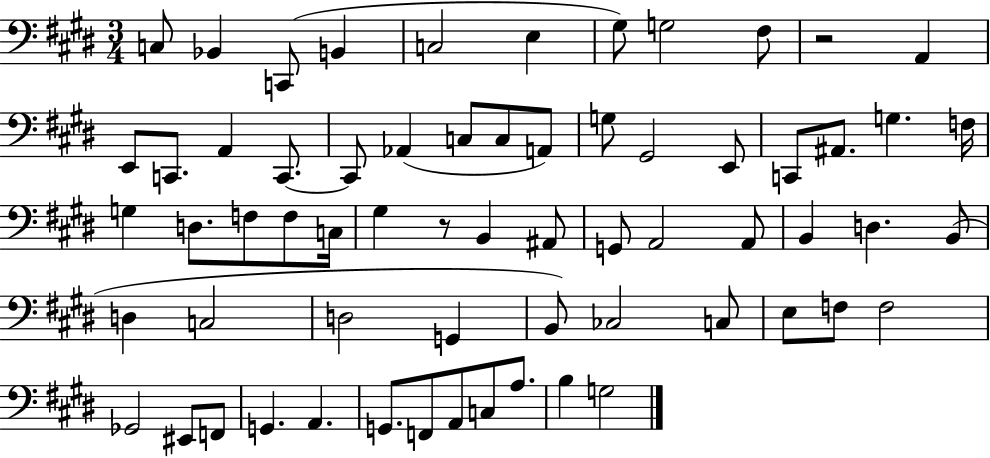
{
  \clef bass
  \numericTimeSignature
  \time 3/4
  \key e \major
  c8 bes,4 c,8( b,4 | c2 e4 | gis8) g2 fis8 | r2 a,4 | \break e,8 c,8. a,4 c,8.~ | c,8 aes,4( c8 c8 a,8) | g8 gis,2 e,8 | c,8 ais,8. g4. f16 | \break g4 d8. f8 f8 c16 | gis4 r8 b,4 ais,8 | g,8 a,2 a,8 | b,4 d4. b,8( | \break d4 c2 | d2 g,4 | b,8) ces2 c8 | e8 f8 f2 | \break ges,2 eis,8 f,8 | g,4. a,4. | g,8. f,8 a,8 c8 a8. | b4 g2 | \break \bar "|."
}